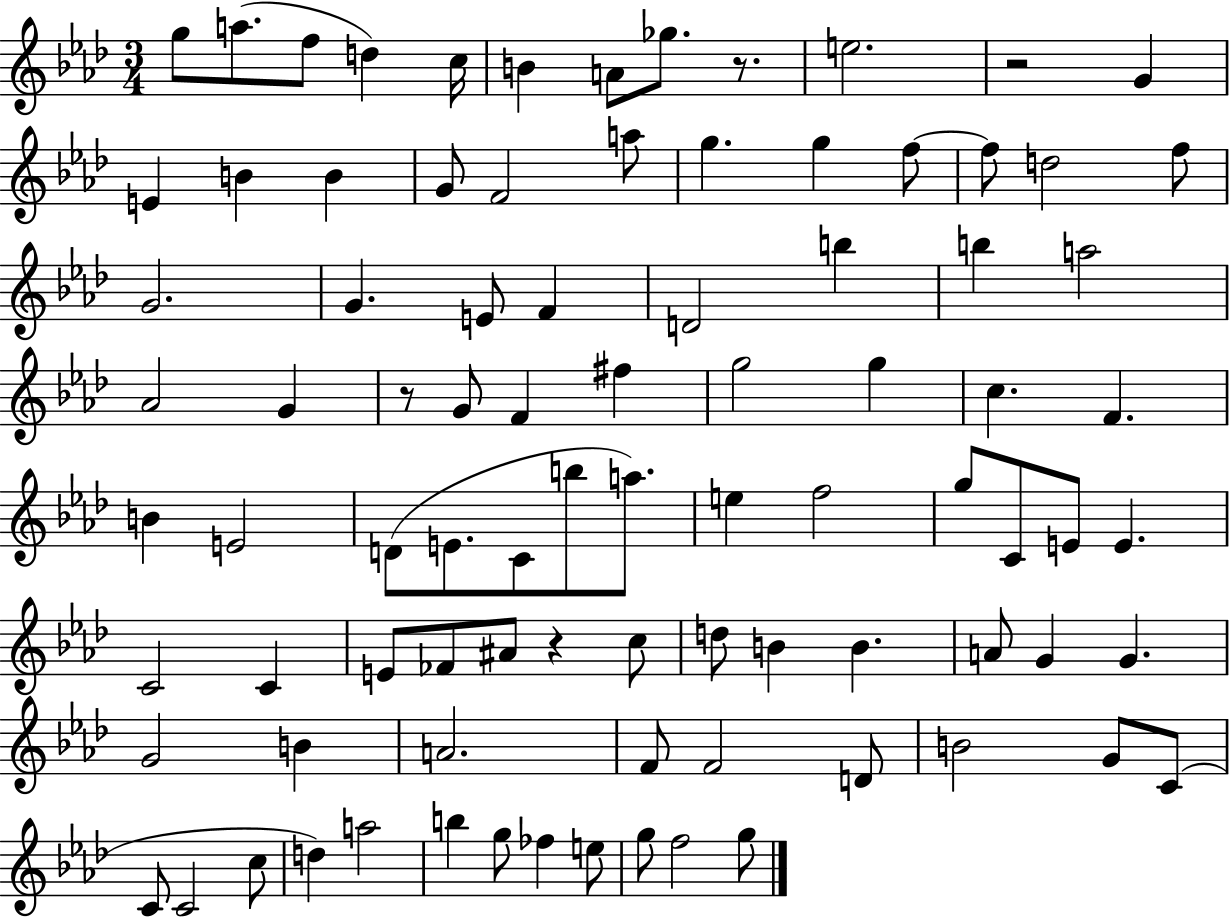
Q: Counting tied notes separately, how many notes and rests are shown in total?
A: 89